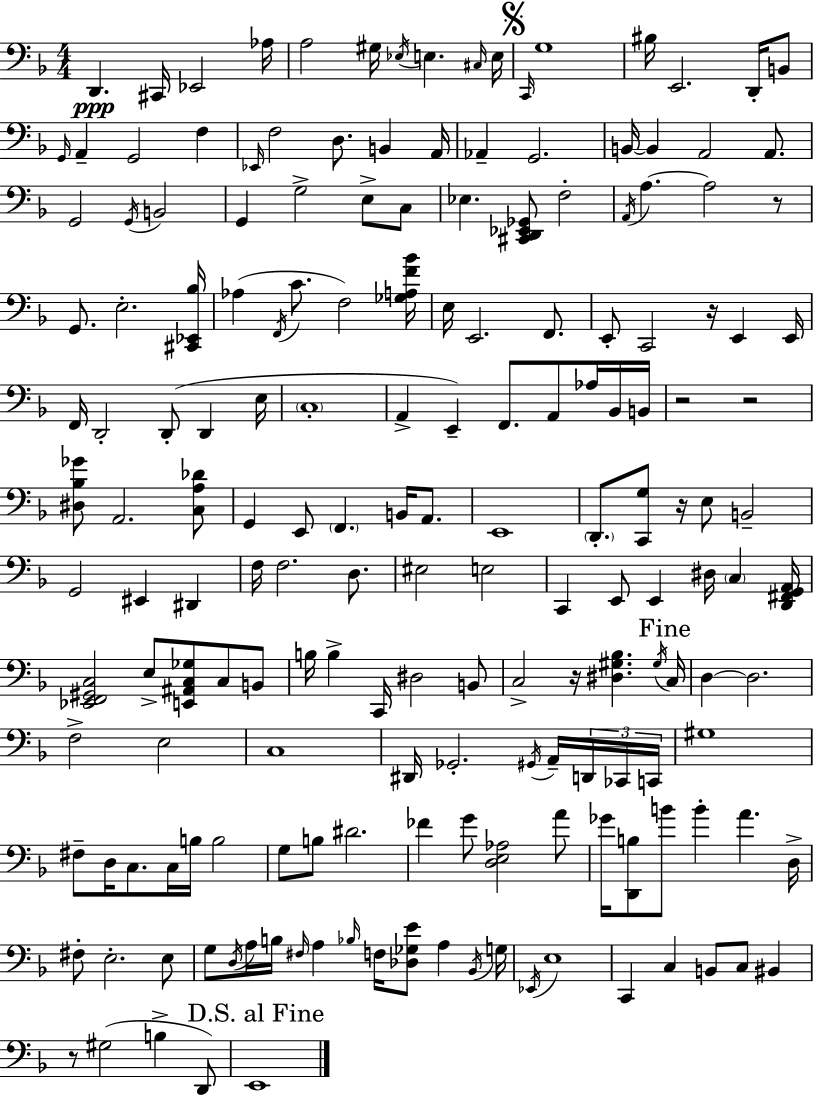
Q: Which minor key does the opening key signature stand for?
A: D minor